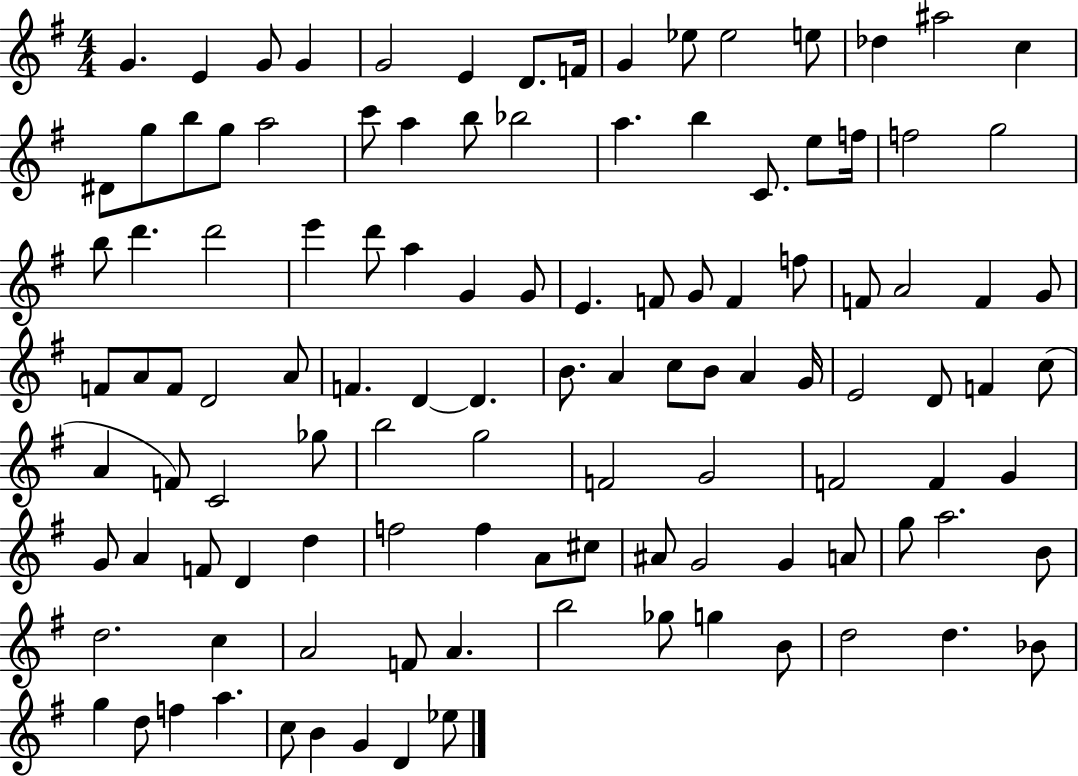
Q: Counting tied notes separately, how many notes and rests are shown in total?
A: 114